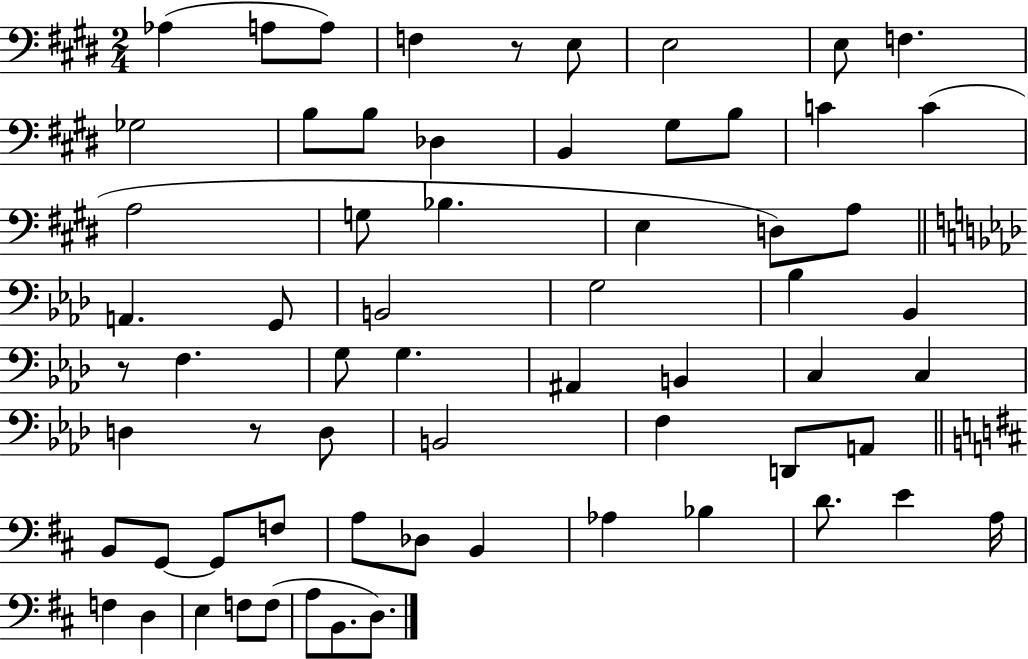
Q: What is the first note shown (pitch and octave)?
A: Ab3